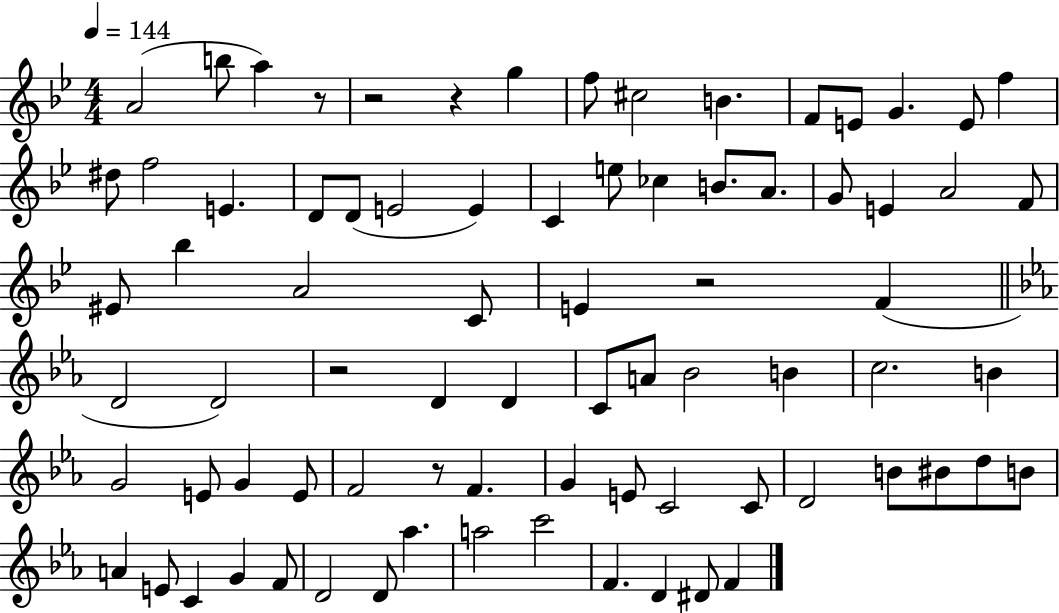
X:1
T:
M:4/4
L:1/8
Q:1/4=144
K:Bb
(A4 =b a2) z | z4 z2 g2 | f ^c4 =B3 | F =E G3 =E f2 |
^d f4 =E3 | D (D =E4 =E2) | C2 =e _c2 =B3/2 A3/2 | G =E2 A4 F |
^E b2 A4 C | =E2 z4 (F2 ||
K:Eb
D4 D4) | z4 D2 D2 | C =A B4 =B2 | c6 =B2 |
G4 =E G2 =E | F4 z F3 | G2 =E C4 C | D4 =B ^B d =B |
=A2 =E C2 G2 F | D4 D a3 | =a4 c'4 | F3 D2 ^D F2 |]